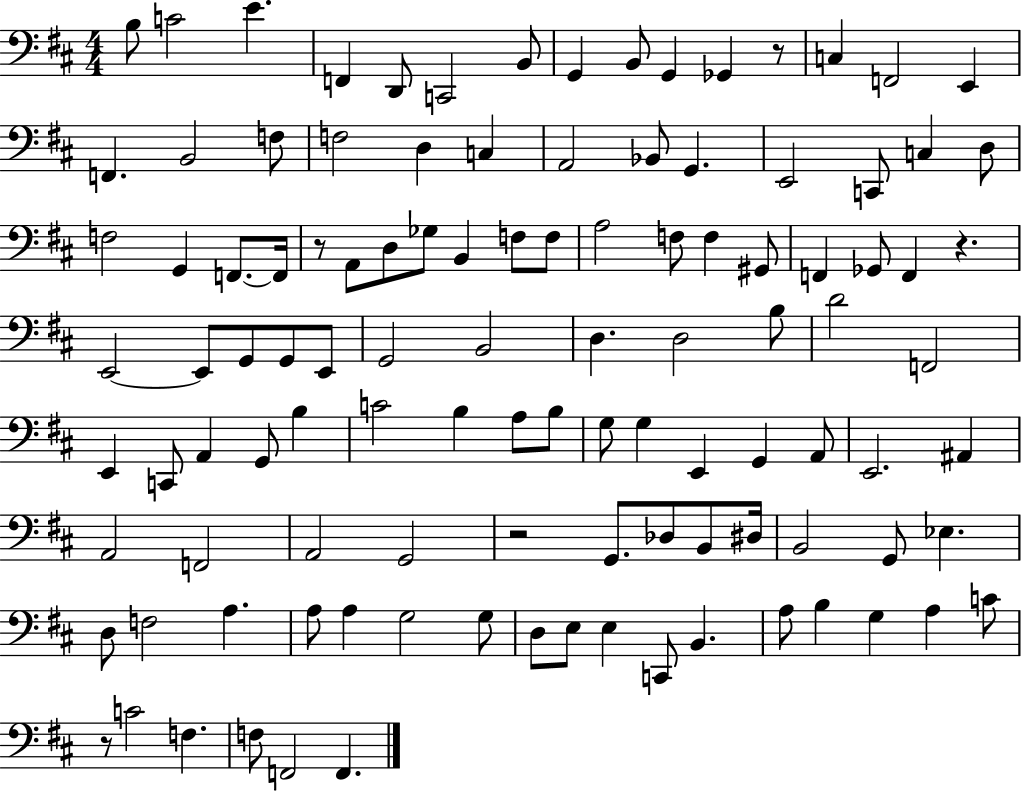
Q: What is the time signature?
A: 4/4